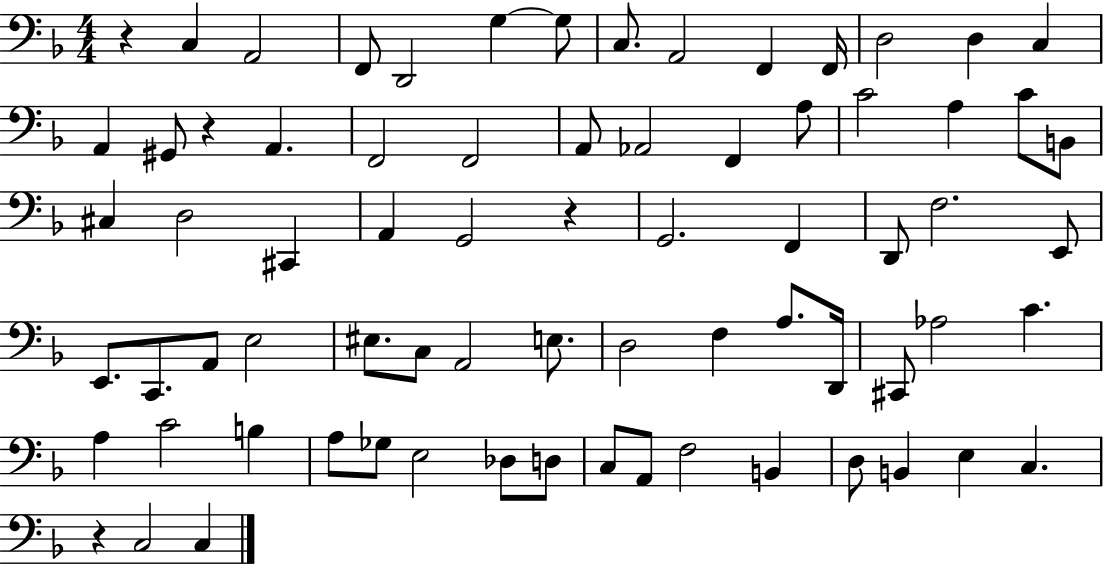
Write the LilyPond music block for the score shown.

{
  \clef bass
  \numericTimeSignature
  \time 4/4
  \key f \major
  r4 c4 a,2 | f,8 d,2 g4~ g8 | c8. a,2 f,4 f,16 | d2 d4 c4 | \break a,4 gis,8 r4 a,4. | f,2 f,2 | a,8 aes,2 f,4 a8 | c'2 a4 c'8 b,8 | \break cis4 d2 cis,4 | a,4 g,2 r4 | g,2. f,4 | d,8 f2. e,8 | \break e,8. c,8. a,8 e2 | eis8. c8 a,2 e8. | d2 f4 a8. d,16 | cis,8 aes2 c'4. | \break a4 c'2 b4 | a8 ges8 e2 des8 d8 | c8 a,8 f2 b,4 | d8 b,4 e4 c4. | \break r4 c2 c4 | \bar "|."
}